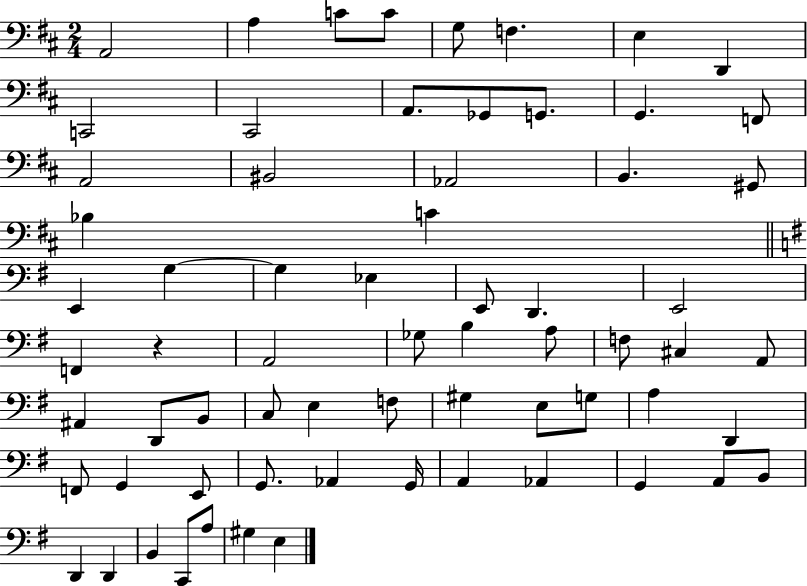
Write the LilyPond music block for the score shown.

{
  \clef bass
  \numericTimeSignature
  \time 2/4
  \key d \major
  a,2 | a4 c'8 c'8 | g8 f4. | e4 d,4 | \break c,2 | cis,2 | a,8. ges,8 g,8. | g,4. f,8 | \break a,2 | bis,2 | aes,2 | b,4. gis,8 | \break bes4 c'4 | \bar "||" \break \key g \major e,4 g4~ | g4 ees4 | e,8 d,4. | e,2 | \break f,4 r4 | a,2 | ges8 b4 a8 | f8 cis4 a,8 | \break ais,4 d,8 b,8 | c8 e4 f8 | gis4 e8 g8 | a4 d,4 | \break f,8 g,4 e,8 | g,8. aes,4 g,16 | a,4 aes,4 | g,4 a,8 b,8 | \break d,4 d,4 | b,4 c,8 a8 | gis4 e4 | \bar "|."
}